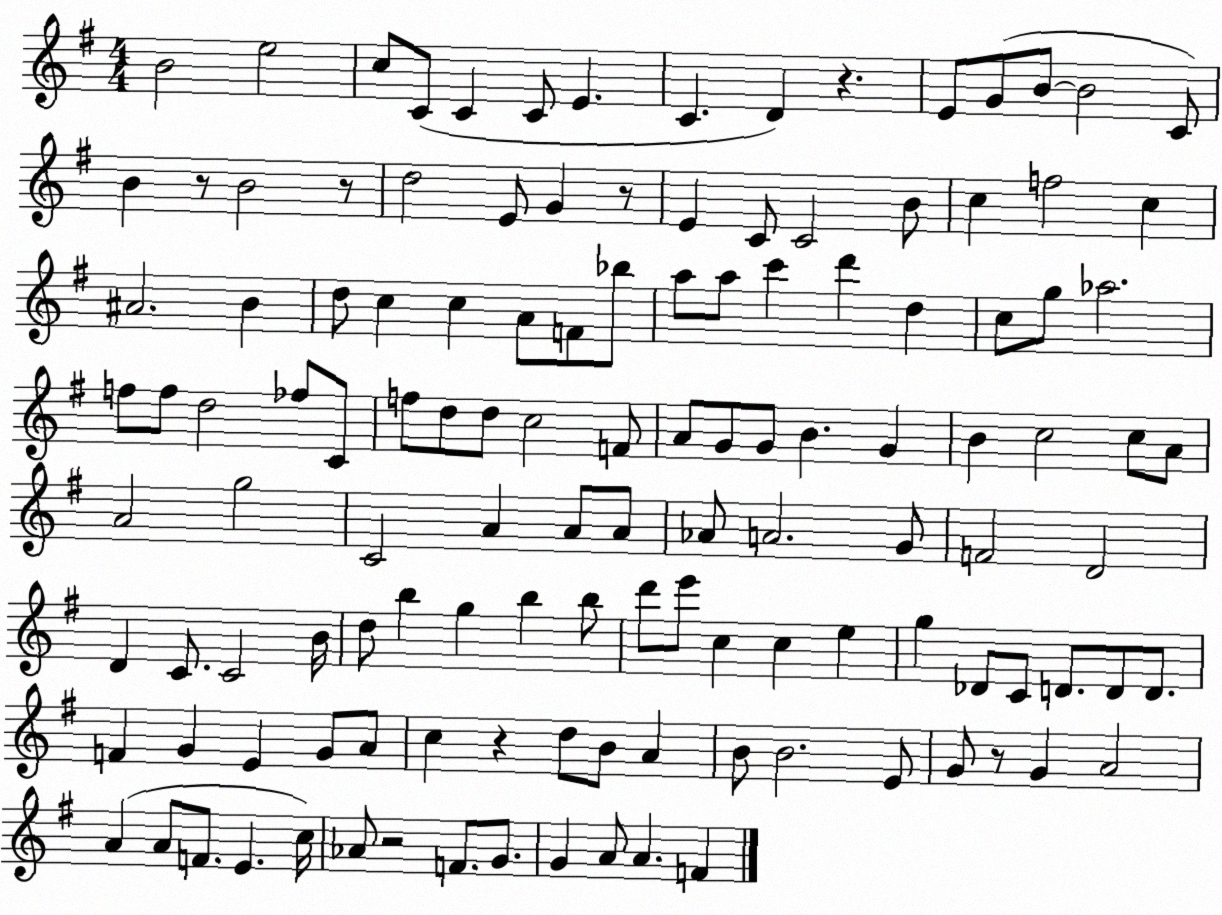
X:1
T:
M:4/4
L:1/8
K:G
B4 e4 | c (C C2 C E3 | C3 D2) z3 | E (G B- B4 C) |
B2 z B4 z | d4 E G2 z | E2 C C4 B | c2 =f4 c2 |
^A6 B2 | d c2 c2 A =F _b | a a c'2 d'2 d2 | c g _a6 |
=f =f d4 _f C | =f d d c4 =F | A G G B3 G2 | B2 c4 c A |
A4 g4 | C4 A2 A A | _A =A6 G | =F4 D4 |
D2 C3/2 C4 B/2 | d b2 g2 b2 b | d' e' c2 c2 e2 | g2 _D C =D3/2 =D =D3/2 |
=F2 G2 E2 G A | c2 z2 d B A2 | B B6 E | G z G2 A4 |
(A2 A =F3/2 E3 c/2) | _A z4 =F3/2 G3/2 | G2 A A3 =F2 |]